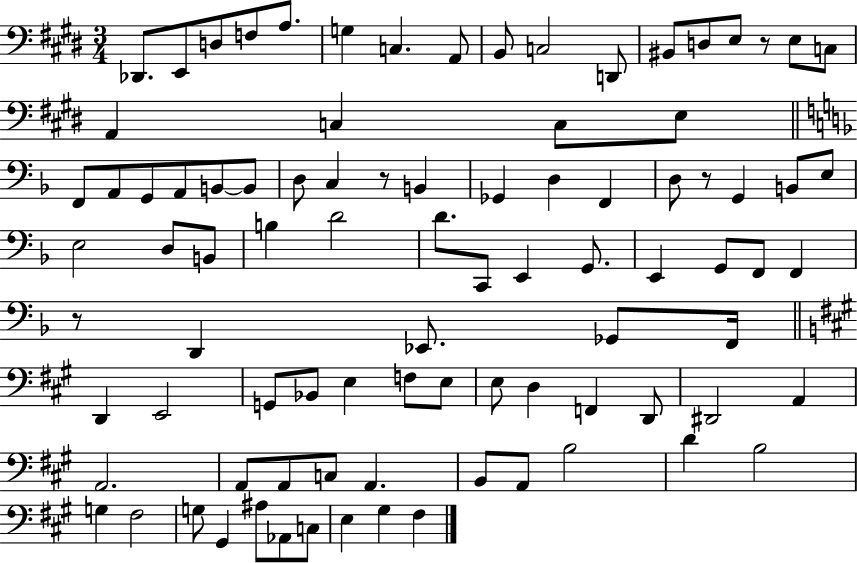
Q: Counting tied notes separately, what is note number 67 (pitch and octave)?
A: A2